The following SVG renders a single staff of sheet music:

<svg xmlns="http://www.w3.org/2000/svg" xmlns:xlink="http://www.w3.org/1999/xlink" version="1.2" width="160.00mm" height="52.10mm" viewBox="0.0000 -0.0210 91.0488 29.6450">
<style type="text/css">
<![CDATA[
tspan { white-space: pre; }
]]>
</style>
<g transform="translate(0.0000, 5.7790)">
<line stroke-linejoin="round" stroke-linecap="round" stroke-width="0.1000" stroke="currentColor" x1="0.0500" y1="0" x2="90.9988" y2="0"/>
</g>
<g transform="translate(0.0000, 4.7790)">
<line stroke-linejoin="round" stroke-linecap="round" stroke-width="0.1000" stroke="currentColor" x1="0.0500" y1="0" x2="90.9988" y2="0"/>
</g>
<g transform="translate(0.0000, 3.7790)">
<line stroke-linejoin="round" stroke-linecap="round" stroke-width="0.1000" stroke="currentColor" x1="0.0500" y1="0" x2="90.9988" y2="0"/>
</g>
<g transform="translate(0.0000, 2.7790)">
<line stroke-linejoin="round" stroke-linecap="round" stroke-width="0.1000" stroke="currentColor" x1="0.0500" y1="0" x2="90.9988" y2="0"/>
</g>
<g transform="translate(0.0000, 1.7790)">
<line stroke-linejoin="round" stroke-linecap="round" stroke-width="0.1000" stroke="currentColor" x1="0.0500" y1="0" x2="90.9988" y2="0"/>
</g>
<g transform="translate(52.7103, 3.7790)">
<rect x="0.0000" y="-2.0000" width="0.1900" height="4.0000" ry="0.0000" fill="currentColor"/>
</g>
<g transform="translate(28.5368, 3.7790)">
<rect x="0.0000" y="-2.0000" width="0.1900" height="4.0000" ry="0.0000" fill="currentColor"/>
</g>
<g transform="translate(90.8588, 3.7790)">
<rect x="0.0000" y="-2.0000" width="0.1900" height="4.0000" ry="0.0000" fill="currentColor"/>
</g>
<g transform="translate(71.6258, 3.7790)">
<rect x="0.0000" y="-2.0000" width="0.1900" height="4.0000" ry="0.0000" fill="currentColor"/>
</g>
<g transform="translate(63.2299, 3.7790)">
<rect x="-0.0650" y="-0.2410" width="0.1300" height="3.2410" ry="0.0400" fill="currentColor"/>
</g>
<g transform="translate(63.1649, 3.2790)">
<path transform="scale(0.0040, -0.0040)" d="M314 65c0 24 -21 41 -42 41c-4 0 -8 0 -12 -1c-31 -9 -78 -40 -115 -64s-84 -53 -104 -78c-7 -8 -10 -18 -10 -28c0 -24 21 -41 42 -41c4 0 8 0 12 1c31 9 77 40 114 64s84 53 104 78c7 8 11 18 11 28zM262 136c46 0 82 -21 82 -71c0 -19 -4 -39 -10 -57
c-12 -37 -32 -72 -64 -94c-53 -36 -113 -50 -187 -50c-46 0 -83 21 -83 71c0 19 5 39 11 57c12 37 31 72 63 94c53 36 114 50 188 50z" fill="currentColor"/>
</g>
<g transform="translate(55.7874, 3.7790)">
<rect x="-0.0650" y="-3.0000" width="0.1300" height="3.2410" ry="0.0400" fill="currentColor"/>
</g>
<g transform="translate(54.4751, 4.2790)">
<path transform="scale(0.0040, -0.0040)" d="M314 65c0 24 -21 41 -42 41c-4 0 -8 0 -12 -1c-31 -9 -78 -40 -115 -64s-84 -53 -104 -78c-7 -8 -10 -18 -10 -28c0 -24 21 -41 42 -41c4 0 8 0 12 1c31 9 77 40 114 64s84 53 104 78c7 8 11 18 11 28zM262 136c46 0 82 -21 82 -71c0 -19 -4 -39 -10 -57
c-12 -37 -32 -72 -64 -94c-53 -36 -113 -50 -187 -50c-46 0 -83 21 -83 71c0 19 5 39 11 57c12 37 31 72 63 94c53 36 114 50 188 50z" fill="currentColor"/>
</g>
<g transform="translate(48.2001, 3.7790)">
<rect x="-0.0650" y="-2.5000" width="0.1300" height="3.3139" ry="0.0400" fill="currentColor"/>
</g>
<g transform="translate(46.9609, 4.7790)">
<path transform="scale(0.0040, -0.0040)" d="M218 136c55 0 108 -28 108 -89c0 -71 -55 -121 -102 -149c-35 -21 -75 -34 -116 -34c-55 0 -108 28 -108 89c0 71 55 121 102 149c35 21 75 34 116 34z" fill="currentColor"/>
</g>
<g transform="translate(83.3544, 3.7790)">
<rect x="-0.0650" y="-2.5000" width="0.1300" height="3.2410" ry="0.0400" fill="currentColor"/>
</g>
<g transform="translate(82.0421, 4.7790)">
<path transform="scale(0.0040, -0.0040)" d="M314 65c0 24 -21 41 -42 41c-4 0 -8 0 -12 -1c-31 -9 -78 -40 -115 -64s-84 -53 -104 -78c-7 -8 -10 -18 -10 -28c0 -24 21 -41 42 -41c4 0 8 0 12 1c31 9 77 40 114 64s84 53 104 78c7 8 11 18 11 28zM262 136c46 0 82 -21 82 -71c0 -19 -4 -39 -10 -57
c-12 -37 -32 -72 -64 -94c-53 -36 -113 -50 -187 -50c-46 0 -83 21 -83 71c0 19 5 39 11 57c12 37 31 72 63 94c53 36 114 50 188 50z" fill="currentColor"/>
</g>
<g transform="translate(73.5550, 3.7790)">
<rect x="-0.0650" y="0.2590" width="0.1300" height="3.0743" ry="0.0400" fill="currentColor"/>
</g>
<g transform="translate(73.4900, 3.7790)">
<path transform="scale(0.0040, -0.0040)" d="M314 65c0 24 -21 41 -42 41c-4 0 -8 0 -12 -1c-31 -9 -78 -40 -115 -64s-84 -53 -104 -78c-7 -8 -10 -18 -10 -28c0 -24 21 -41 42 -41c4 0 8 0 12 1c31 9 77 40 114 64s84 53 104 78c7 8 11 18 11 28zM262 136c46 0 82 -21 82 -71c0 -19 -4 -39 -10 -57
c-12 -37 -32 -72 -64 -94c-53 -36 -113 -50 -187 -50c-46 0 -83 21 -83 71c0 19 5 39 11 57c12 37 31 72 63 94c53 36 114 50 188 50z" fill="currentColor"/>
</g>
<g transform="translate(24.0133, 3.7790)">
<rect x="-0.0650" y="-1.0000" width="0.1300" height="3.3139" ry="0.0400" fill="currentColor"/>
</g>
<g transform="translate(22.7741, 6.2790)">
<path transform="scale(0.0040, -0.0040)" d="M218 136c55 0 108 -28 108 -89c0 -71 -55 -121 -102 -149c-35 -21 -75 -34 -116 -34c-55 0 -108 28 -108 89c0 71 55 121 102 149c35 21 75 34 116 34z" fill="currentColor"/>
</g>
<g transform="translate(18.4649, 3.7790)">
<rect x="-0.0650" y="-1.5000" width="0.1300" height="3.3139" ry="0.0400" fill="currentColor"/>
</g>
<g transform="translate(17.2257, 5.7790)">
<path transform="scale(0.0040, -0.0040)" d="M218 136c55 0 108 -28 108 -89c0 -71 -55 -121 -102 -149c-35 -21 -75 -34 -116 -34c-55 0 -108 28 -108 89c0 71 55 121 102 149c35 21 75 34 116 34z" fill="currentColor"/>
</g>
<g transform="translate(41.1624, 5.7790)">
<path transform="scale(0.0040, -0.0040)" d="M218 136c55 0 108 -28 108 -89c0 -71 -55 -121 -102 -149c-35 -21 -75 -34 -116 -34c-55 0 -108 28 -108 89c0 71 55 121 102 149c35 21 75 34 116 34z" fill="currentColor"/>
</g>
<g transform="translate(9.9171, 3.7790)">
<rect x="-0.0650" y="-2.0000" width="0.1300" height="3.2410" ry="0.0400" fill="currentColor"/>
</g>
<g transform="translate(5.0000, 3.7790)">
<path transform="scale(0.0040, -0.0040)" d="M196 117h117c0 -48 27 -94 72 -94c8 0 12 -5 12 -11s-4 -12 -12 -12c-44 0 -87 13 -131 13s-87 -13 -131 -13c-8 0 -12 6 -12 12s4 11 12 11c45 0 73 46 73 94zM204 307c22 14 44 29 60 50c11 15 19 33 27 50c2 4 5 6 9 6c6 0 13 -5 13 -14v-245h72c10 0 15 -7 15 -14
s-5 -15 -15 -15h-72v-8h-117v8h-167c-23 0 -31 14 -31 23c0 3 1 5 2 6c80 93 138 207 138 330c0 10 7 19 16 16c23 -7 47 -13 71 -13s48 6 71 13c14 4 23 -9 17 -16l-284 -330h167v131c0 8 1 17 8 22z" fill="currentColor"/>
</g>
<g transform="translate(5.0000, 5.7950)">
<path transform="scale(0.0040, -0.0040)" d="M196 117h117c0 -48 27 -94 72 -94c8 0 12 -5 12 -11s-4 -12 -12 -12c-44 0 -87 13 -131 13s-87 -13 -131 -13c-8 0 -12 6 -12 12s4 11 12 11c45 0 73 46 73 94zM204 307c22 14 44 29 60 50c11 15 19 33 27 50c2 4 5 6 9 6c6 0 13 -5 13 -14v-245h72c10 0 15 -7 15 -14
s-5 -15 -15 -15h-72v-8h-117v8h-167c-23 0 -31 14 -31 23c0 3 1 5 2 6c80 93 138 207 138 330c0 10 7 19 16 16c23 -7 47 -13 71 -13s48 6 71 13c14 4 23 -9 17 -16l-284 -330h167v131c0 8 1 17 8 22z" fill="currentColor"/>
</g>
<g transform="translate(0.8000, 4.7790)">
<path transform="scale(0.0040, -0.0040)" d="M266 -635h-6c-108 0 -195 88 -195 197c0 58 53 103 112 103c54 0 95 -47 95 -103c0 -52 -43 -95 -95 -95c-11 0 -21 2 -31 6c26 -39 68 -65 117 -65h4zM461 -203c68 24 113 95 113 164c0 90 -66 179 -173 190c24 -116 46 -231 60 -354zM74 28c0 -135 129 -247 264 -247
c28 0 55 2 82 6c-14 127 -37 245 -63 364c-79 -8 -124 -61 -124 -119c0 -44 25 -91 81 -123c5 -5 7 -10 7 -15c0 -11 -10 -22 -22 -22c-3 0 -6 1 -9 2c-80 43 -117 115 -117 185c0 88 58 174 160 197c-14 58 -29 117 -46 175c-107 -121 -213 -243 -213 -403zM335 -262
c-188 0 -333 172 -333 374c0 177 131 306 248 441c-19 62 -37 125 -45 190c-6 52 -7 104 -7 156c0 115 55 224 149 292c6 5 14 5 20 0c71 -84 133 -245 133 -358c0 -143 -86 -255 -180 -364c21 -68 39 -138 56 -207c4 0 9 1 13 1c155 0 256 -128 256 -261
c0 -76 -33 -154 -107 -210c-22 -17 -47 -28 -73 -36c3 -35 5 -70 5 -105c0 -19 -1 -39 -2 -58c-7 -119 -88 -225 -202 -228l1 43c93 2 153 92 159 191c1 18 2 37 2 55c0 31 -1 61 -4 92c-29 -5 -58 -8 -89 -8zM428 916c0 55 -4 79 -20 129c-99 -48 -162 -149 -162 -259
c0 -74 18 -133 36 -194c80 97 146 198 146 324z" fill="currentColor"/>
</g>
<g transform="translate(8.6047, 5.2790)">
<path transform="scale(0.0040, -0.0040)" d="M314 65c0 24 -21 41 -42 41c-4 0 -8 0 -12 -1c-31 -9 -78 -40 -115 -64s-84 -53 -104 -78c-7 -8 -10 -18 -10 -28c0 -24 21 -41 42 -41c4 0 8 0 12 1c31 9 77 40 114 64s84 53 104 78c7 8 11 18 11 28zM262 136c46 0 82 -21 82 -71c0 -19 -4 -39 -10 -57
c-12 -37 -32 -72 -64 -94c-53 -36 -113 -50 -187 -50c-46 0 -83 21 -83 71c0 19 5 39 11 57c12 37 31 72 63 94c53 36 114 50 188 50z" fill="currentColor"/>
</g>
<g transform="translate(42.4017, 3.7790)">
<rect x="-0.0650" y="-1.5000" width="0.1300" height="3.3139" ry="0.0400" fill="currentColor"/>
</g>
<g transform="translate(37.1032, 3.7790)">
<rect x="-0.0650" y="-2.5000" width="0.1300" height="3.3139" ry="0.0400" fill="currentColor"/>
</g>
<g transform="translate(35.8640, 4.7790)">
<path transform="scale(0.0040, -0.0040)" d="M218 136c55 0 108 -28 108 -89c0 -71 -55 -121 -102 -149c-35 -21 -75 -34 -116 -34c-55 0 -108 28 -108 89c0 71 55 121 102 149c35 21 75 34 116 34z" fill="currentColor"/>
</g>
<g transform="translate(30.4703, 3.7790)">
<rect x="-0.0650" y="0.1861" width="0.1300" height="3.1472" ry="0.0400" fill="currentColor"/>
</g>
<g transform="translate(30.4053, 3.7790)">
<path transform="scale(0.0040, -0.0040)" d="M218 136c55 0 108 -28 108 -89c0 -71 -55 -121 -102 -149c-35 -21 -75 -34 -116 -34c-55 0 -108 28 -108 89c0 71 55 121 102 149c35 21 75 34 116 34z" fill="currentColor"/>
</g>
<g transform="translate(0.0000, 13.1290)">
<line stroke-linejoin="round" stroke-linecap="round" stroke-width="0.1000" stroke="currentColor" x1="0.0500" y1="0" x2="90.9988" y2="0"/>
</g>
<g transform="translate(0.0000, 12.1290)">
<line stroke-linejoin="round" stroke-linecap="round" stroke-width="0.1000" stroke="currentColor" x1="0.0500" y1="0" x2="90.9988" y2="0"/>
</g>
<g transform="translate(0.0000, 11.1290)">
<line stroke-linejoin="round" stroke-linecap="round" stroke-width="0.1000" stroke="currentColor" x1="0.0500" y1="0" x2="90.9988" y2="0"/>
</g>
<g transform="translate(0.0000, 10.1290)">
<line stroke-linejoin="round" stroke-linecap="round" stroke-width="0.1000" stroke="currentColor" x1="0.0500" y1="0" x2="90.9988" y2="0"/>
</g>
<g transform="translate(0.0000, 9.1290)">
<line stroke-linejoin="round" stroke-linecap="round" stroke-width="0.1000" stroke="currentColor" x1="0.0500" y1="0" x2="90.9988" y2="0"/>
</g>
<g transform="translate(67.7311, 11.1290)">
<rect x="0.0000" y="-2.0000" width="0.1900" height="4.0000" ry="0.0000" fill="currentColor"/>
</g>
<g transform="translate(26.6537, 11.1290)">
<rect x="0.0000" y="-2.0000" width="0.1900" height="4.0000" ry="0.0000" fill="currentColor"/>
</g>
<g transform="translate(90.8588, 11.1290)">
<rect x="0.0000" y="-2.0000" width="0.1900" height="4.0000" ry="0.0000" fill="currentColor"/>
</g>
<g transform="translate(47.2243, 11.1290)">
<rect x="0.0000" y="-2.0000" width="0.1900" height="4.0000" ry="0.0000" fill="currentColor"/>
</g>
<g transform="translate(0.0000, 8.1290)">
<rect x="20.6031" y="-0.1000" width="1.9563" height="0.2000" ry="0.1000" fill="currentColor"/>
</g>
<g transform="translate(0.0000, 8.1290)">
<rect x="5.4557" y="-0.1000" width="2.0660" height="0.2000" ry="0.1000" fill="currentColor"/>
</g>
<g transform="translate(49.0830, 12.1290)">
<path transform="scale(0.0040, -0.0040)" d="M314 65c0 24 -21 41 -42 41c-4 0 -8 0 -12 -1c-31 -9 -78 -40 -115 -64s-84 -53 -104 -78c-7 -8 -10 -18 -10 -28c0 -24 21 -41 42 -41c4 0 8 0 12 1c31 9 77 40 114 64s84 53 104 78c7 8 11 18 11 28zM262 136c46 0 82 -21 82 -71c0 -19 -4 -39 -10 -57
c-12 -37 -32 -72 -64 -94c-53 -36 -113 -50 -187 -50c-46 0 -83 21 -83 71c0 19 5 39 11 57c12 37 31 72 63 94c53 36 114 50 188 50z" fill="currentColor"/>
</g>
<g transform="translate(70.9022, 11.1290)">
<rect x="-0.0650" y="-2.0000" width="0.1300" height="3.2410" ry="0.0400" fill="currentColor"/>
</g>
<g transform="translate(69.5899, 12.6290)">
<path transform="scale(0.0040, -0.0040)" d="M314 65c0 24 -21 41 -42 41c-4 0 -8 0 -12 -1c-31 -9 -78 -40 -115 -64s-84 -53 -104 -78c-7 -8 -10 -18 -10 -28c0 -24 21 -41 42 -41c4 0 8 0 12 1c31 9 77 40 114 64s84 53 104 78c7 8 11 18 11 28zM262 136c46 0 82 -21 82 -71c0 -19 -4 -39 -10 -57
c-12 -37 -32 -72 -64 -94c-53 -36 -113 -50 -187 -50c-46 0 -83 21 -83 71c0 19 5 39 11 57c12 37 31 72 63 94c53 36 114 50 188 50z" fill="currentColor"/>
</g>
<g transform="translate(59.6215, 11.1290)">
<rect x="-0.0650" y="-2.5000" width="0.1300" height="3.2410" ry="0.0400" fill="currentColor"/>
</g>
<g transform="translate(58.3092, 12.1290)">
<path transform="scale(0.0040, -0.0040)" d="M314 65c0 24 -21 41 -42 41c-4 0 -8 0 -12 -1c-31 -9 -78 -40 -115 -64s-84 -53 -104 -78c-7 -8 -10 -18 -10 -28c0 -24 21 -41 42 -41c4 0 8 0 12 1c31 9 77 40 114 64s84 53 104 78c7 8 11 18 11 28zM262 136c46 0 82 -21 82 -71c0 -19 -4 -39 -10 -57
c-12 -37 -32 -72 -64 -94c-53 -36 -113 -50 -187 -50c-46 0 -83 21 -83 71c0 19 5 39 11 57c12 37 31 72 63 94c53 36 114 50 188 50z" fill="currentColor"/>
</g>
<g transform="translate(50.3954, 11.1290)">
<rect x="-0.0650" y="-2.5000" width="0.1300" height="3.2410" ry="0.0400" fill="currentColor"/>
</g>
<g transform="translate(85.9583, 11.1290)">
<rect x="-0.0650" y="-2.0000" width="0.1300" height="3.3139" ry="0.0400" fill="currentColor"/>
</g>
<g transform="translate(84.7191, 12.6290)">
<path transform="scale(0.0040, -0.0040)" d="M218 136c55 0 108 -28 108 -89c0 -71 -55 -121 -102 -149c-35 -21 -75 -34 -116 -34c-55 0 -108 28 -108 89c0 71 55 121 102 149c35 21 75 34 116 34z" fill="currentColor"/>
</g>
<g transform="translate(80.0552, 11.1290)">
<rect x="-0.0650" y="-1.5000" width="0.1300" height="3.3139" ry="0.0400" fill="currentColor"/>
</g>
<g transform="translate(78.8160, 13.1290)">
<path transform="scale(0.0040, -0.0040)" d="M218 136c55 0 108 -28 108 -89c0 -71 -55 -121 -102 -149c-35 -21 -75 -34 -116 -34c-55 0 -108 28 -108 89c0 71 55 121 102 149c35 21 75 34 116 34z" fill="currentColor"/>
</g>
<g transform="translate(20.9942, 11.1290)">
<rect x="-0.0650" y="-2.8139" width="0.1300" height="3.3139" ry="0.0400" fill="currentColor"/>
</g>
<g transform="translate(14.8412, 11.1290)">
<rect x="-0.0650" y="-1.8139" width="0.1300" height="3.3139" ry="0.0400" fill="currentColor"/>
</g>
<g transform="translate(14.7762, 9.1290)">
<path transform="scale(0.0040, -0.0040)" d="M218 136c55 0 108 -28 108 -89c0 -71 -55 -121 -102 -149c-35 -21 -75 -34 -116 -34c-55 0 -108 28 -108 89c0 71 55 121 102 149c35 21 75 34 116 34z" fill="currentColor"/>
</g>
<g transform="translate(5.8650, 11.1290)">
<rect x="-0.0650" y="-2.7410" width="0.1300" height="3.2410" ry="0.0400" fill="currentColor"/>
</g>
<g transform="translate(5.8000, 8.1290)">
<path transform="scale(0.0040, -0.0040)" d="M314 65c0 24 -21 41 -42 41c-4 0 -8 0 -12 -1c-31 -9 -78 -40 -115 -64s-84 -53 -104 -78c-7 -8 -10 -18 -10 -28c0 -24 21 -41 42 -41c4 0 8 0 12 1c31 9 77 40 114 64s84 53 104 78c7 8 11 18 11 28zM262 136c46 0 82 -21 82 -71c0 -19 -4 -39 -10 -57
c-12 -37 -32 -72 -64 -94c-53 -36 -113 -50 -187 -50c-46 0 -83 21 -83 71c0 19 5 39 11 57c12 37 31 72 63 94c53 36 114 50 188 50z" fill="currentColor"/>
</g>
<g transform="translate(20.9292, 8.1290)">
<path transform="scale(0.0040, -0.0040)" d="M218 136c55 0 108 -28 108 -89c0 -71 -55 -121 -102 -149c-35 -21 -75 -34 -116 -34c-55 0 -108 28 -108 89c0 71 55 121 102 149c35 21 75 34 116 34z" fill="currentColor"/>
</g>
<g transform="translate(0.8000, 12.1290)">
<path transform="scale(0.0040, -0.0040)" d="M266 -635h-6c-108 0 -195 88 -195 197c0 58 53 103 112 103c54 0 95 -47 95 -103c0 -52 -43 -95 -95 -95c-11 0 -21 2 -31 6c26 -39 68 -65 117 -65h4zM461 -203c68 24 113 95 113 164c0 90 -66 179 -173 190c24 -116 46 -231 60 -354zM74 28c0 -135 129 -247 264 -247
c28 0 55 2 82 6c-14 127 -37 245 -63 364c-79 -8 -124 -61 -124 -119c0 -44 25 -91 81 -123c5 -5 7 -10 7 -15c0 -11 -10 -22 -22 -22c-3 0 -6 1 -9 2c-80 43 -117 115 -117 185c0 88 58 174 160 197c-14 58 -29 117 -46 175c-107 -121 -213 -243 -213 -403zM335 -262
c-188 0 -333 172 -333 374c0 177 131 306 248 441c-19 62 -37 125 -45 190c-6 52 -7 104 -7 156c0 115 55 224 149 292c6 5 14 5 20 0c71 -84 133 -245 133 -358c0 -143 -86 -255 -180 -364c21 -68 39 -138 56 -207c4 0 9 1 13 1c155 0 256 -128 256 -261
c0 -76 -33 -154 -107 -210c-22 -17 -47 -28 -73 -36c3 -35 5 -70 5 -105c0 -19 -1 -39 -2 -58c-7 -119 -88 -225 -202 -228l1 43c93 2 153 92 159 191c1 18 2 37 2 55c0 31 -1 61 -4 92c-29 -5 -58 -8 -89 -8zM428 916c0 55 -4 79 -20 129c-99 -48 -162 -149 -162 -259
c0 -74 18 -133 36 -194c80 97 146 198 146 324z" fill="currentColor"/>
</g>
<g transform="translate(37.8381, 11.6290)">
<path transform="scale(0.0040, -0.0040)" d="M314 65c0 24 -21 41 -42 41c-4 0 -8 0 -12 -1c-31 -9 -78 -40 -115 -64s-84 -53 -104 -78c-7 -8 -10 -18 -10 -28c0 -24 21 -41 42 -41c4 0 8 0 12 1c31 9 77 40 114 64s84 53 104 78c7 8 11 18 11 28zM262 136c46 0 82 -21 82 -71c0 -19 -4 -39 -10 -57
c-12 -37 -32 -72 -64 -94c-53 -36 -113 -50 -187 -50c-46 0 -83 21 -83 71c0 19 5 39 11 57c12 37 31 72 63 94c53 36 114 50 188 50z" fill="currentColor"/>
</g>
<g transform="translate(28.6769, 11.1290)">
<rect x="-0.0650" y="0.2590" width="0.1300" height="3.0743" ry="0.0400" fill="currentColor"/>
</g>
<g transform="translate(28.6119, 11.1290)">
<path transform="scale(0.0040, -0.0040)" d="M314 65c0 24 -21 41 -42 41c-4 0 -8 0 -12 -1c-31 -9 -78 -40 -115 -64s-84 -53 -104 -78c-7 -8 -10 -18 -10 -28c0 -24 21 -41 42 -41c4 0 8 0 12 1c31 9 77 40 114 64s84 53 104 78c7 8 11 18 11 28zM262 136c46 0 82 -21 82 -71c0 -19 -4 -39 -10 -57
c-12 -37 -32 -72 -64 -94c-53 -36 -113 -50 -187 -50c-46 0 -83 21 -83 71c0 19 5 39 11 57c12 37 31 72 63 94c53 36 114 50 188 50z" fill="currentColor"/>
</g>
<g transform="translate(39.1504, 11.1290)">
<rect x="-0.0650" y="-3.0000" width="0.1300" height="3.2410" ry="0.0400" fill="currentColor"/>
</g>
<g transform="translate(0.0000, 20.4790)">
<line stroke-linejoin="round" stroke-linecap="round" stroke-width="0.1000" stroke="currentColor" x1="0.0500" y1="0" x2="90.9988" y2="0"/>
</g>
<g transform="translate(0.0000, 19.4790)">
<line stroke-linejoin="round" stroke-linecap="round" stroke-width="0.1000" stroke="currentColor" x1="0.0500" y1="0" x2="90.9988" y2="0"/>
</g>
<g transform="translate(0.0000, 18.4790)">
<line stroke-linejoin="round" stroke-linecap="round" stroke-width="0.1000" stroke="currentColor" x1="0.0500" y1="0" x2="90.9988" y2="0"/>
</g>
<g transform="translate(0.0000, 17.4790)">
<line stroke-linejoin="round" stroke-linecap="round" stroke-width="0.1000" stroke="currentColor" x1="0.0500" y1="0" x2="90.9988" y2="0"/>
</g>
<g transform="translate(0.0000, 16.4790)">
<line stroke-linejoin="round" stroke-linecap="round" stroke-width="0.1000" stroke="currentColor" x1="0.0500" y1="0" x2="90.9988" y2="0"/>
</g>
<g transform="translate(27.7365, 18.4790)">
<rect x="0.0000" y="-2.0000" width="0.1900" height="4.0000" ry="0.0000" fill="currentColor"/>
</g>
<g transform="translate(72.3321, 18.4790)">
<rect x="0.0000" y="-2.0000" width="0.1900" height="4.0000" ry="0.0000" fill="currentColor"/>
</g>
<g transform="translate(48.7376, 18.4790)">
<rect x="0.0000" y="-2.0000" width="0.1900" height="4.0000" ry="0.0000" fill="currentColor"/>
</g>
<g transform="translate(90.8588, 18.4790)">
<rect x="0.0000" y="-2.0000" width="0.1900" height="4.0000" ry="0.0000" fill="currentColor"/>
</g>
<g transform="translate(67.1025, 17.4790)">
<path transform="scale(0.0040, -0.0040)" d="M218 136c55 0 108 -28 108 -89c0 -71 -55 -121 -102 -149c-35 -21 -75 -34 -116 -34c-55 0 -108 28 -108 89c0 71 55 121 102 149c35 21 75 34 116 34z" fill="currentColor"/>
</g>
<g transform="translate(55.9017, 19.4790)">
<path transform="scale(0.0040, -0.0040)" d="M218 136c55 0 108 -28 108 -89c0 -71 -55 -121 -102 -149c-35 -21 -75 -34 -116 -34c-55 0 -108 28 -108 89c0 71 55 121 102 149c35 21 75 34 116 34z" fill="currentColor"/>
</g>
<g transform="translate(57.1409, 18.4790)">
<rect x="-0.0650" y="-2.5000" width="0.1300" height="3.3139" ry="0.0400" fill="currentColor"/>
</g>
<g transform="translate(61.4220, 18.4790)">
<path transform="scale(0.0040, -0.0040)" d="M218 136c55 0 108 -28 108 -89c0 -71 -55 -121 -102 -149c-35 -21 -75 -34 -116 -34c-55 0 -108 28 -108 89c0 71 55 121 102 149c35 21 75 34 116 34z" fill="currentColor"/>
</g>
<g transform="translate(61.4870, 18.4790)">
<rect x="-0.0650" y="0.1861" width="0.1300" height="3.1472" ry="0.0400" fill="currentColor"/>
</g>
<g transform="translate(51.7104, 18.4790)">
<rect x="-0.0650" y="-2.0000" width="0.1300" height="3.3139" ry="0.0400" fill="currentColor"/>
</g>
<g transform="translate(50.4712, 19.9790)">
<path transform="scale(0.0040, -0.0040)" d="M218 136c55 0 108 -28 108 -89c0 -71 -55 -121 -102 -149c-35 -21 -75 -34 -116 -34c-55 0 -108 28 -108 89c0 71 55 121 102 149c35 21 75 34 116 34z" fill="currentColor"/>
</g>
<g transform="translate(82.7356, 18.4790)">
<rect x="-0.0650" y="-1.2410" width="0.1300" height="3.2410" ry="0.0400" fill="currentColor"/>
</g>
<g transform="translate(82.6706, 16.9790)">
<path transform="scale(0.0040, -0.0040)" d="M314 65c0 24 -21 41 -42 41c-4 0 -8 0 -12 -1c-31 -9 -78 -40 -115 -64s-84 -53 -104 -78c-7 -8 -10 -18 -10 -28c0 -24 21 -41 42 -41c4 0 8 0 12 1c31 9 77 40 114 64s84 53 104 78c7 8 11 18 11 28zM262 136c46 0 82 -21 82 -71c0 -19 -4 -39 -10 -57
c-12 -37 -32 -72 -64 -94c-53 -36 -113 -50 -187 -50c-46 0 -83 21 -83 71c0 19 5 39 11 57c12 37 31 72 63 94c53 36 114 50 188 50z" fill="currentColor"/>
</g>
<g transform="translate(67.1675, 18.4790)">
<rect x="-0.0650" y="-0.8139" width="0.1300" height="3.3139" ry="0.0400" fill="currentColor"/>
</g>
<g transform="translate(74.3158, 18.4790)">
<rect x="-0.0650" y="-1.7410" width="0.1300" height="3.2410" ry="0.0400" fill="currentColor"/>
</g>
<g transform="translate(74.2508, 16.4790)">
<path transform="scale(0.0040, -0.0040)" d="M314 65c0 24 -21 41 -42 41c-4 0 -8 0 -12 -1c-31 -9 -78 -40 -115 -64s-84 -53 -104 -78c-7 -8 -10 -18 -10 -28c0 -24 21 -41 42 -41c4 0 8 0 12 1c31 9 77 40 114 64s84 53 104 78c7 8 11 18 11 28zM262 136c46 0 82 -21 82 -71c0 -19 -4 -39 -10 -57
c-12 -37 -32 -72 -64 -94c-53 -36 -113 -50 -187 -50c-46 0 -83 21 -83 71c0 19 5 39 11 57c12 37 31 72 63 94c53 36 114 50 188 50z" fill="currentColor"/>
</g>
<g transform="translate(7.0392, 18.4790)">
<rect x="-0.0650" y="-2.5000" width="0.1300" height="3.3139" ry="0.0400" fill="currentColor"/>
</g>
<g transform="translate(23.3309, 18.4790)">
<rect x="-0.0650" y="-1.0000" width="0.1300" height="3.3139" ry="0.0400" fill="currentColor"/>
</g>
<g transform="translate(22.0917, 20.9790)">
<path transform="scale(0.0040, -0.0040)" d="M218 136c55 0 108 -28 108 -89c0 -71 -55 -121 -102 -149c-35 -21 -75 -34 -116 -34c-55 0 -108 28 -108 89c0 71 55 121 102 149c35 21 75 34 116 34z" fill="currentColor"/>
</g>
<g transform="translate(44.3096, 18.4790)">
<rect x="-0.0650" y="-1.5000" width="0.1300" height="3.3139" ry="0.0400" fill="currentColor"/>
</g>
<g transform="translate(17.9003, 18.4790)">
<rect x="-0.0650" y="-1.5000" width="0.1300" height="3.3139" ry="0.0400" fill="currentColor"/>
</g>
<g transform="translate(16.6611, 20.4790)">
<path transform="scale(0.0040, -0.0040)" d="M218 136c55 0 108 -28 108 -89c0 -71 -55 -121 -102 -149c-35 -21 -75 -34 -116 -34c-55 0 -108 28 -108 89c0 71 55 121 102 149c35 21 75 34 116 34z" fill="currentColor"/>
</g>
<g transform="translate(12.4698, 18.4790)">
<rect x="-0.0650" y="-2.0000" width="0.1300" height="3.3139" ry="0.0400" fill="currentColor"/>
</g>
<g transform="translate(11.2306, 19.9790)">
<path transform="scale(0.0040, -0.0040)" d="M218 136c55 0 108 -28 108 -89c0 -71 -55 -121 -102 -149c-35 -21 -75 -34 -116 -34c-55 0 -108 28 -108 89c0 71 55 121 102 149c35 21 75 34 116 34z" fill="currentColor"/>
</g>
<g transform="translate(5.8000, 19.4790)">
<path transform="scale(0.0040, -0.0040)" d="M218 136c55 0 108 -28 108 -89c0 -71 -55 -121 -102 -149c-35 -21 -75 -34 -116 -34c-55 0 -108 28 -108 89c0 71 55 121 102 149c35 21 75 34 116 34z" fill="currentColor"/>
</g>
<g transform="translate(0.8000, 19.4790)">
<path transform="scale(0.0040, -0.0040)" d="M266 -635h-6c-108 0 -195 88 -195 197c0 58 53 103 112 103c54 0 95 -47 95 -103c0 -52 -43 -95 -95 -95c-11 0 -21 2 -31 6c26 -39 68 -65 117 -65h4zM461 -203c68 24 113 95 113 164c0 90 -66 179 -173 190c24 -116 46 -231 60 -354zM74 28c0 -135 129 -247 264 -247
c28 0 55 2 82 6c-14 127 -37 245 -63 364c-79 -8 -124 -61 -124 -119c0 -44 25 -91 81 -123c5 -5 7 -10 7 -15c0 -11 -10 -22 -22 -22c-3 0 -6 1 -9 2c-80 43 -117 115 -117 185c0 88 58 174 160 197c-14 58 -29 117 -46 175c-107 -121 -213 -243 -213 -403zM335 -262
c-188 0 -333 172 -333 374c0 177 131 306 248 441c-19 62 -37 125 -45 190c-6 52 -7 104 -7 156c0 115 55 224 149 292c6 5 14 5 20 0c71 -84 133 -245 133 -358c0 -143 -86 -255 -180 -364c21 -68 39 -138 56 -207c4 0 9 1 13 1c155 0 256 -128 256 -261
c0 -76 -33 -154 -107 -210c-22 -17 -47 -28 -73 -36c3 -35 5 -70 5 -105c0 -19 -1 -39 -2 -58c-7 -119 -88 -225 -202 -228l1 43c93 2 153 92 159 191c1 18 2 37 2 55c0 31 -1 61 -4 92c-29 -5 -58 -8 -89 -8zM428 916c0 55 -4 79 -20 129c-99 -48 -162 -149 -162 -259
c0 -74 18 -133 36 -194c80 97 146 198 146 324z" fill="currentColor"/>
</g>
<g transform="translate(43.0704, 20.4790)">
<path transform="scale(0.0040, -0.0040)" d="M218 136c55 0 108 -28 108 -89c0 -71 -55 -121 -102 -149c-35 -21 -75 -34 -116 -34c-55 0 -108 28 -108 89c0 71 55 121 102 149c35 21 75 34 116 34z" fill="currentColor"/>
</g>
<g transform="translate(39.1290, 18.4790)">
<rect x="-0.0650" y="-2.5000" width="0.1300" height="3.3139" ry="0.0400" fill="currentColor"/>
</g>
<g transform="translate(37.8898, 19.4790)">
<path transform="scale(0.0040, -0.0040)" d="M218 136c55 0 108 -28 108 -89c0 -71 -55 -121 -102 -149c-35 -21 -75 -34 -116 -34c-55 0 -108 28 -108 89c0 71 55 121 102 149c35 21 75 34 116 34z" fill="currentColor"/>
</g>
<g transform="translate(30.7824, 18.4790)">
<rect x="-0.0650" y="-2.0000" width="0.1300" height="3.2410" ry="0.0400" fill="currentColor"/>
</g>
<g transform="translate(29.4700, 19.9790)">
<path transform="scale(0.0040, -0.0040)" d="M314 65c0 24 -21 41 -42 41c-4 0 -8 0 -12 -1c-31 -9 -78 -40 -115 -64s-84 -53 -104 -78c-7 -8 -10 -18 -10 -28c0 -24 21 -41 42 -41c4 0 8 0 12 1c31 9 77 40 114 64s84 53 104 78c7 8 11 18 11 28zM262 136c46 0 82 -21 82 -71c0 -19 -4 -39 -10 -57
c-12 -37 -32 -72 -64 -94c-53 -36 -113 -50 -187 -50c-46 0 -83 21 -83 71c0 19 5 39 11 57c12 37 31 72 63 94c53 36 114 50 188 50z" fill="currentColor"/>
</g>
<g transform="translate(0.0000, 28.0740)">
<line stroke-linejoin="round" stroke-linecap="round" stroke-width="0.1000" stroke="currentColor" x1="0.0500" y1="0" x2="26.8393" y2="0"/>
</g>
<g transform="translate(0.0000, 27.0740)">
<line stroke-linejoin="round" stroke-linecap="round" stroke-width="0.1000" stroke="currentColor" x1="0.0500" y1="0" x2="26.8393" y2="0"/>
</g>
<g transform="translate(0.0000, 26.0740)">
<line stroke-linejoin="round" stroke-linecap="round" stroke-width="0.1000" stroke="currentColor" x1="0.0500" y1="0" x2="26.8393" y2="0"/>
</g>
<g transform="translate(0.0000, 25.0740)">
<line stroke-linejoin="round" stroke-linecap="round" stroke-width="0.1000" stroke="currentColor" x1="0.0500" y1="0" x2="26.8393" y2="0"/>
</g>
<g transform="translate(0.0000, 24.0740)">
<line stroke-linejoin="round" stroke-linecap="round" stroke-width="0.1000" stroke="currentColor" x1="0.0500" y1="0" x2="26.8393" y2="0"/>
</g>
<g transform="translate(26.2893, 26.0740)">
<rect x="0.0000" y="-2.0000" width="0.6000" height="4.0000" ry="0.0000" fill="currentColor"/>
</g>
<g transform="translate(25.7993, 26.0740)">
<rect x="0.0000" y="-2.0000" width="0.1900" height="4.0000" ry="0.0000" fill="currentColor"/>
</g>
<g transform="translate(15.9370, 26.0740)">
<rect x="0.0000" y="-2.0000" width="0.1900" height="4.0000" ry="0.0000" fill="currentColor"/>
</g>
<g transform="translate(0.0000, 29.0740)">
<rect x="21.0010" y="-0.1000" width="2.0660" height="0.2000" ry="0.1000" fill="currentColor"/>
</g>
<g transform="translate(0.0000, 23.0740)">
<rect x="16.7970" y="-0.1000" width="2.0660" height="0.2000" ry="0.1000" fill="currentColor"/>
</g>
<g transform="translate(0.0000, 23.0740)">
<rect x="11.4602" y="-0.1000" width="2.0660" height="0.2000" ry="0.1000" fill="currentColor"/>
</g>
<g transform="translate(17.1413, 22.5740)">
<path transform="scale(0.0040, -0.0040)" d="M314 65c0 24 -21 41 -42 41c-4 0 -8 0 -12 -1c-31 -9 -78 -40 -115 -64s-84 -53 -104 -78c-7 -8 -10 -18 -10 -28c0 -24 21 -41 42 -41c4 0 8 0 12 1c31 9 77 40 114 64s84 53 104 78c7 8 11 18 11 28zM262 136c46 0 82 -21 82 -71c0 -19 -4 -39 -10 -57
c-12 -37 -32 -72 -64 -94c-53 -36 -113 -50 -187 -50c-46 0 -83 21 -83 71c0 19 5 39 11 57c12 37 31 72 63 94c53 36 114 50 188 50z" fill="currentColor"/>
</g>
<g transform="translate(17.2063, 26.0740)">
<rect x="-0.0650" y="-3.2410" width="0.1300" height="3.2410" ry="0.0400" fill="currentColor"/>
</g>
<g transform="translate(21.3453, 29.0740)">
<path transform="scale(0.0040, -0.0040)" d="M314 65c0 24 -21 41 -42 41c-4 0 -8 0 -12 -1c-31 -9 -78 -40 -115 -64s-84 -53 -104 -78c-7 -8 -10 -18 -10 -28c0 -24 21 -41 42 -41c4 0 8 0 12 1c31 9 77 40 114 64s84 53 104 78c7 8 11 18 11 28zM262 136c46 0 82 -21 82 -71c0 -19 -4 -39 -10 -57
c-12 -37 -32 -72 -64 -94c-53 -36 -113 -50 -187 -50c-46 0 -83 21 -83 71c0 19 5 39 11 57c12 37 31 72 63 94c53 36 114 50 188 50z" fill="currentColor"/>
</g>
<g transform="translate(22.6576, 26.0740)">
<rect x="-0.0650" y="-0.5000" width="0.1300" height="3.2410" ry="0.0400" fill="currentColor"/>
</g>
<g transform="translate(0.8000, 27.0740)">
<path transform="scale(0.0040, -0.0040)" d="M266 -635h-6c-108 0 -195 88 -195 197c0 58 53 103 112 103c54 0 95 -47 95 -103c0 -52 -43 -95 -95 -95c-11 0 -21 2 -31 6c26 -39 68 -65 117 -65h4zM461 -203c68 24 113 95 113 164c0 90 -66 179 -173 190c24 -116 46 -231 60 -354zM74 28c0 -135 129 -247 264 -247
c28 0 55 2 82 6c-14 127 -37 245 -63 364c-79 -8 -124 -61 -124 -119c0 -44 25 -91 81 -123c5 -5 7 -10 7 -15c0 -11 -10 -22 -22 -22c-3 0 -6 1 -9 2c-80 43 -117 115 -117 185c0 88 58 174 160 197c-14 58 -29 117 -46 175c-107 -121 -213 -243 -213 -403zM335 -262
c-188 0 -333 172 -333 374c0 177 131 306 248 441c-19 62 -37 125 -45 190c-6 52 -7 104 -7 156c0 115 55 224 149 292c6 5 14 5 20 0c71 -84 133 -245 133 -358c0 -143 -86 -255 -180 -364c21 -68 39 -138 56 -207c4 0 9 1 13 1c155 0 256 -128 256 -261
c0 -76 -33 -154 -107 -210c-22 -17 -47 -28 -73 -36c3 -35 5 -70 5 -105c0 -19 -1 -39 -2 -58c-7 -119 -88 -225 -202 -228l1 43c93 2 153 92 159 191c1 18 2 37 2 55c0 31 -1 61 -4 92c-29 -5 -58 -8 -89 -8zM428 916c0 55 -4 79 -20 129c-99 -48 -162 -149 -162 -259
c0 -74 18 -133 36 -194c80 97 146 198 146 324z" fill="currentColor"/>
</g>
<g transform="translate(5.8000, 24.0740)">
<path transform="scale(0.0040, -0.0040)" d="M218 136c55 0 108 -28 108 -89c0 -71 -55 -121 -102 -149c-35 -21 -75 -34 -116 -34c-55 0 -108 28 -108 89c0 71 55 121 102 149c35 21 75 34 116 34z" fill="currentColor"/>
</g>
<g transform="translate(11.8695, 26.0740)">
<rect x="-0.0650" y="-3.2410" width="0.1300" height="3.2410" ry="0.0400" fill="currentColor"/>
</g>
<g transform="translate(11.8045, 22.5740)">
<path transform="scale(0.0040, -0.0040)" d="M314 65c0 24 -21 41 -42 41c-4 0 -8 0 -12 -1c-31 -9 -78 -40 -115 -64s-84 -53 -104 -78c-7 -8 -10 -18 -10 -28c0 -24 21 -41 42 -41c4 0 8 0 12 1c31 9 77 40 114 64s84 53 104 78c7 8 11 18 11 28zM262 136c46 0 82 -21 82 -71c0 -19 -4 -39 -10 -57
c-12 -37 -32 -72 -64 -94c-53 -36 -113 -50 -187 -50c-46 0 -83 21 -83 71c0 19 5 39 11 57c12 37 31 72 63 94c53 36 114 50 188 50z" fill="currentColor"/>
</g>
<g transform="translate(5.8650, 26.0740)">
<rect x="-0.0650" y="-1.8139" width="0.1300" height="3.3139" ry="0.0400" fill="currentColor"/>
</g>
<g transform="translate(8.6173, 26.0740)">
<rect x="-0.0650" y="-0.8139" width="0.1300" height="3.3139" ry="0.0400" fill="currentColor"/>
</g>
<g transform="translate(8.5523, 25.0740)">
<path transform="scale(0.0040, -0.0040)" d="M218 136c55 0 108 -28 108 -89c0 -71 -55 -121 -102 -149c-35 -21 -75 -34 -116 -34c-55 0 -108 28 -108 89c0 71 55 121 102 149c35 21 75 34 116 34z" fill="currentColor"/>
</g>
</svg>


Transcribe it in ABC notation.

X:1
T:
M:4/4
L:1/8
K:C
F4 E2 D2 | B2 G2 E2 G2 | A4 c4 | B4 G4 |
a4 f2 a2 | B4 A4 | G4 G4 | F4 E2 F2 |
G2 F2 E2 D2 | F4 G2 E2 | F2 G2 B2 d2 | f4 e4 |
f2 d2 b4 | b4 C4 |]